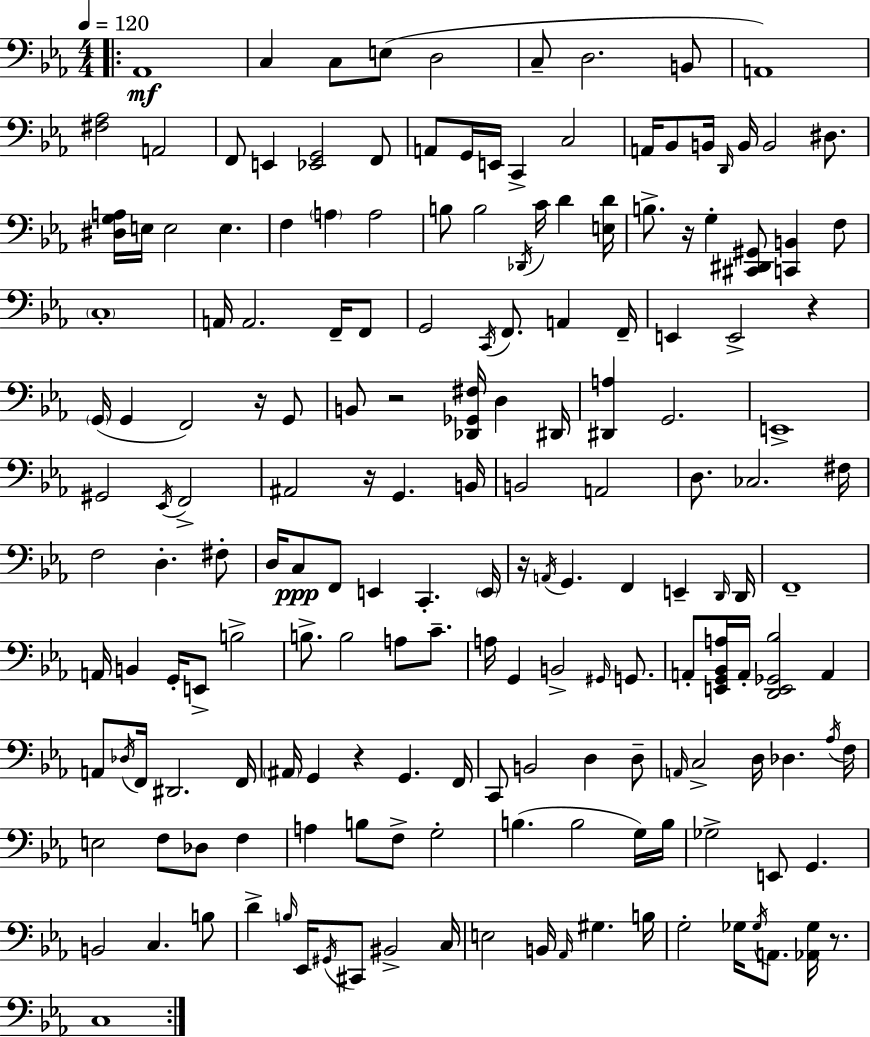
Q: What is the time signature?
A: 4/4